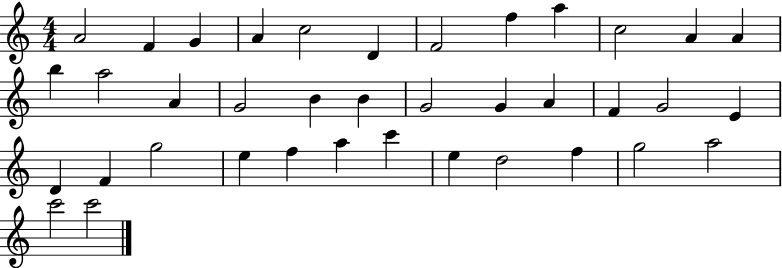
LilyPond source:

{
  \clef treble
  \numericTimeSignature
  \time 4/4
  \key c \major
  a'2 f'4 g'4 | a'4 c''2 d'4 | f'2 f''4 a''4 | c''2 a'4 a'4 | \break b''4 a''2 a'4 | g'2 b'4 b'4 | g'2 g'4 a'4 | f'4 g'2 e'4 | \break d'4 f'4 g''2 | e''4 f''4 a''4 c'''4 | e''4 d''2 f''4 | g''2 a''2 | \break c'''2 c'''2 | \bar "|."
}